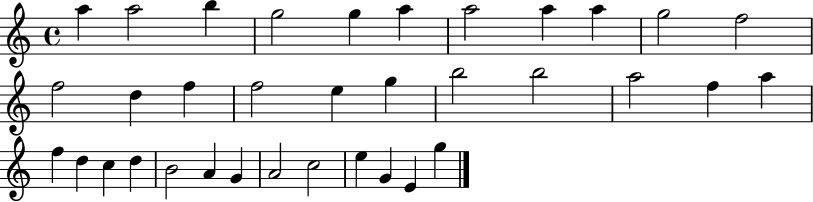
{
  \clef treble
  \time 4/4
  \defaultTimeSignature
  \key c \major
  a''4 a''2 b''4 | g''2 g''4 a''4 | a''2 a''4 a''4 | g''2 f''2 | \break f''2 d''4 f''4 | f''2 e''4 g''4 | b''2 b''2 | a''2 f''4 a''4 | \break f''4 d''4 c''4 d''4 | b'2 a'4 g'4 | a'2 c''2 | e''4 g'4 e'4 g''4 | \break \bar "|."
}